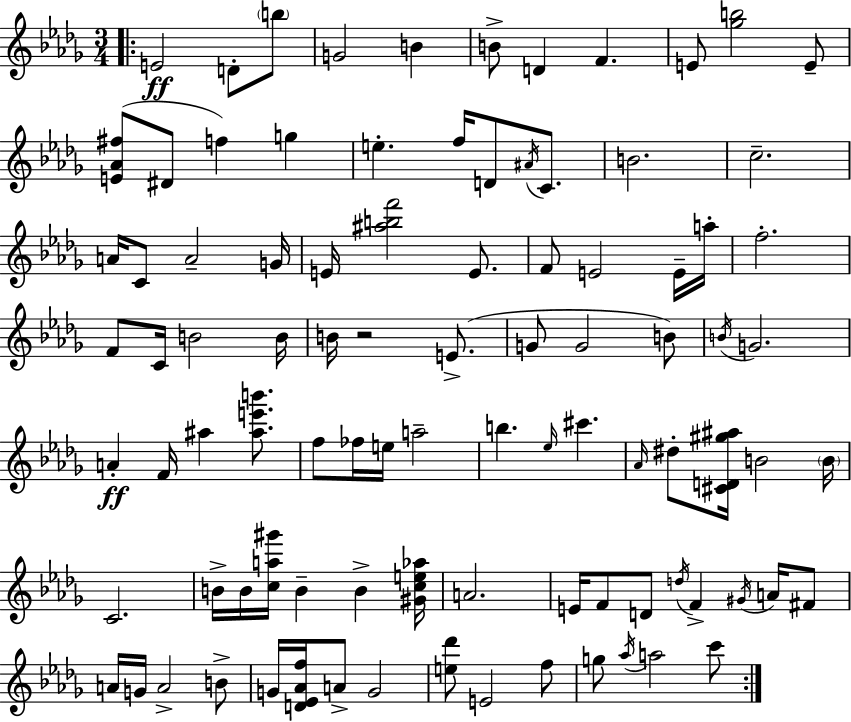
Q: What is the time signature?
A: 3/4